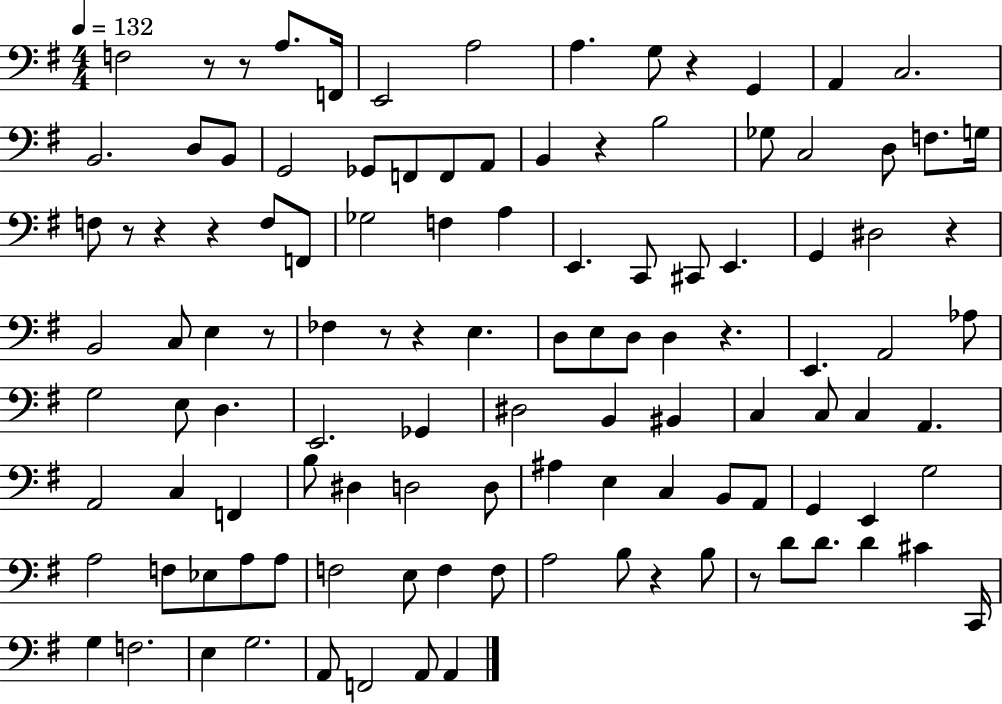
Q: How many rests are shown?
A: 14